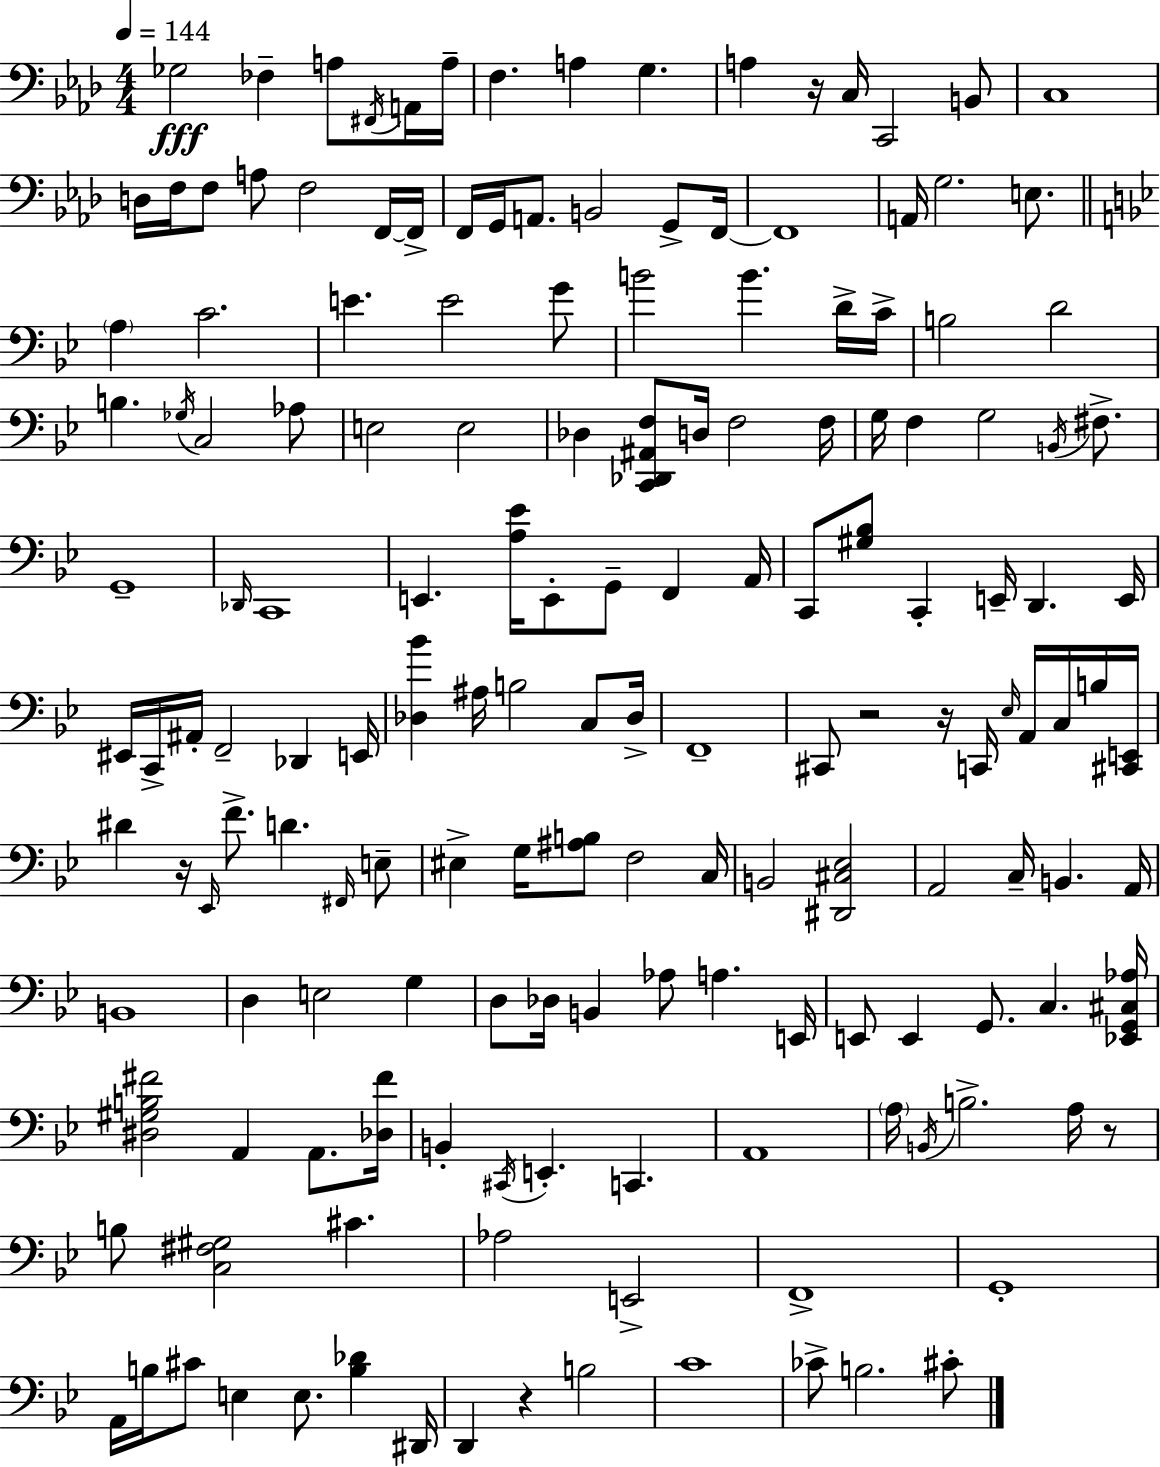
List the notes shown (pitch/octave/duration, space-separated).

Gb3/h Fb3/q A3/e {F#2/s} A2/s A3/s F3/q. A3/q G3/q. A3/q R/s C3/s C2/h B2/e C3/w D3/s F3/s F3/e A3/e F3/h F2/s F2/s F2/s G2/s A2/e. B2/h G2/e F2/s F2/w A2/s G3/h. E3/e. A3/q C4/h. E4/q. E4/h G4/e B4/h B4/q. D4/s C4/s B3/h D4/h B3/q. {Gb3/s} C3/h Ab3/e E3/h E3/h Db3/q [C2,Db2,A#2,F3]/e D3/s F3/h F3/s G3/s F3/q G3/h {B2/s} F#3/e. G2/w {Db2/s} C2/w E2/q. [A3,Eb4]/s E2/e G2/e F2/q A2/s C2/e [G#3,Bb3]/e C2/q E2/s D2/q. E2/s E#2/s C2/s A#2/s F2/h Db2/q E2/s [Db3,Bb4]/q A#3/s B3/h C3/e Db3/s F2/w C#2/e R/h R/s C2/s {Eb3/s} A2/s C3/s B3/s [C#2,E2]/s D#4/q R/s {Eb2/s} F4/e. D4/q. {F#2/s} E3/e E#3/q G3/s [A#3,B3]/e F3/h C3/s B2/h [D#2,C#3,Eb3]/h A2/h C3/s B2/q. A2/s B2/w D3/q E3/h G3/q D3/e Db3/s B2/q Ab3/e A3/q. E2/s E2/e E2/q G2/e. C3/q. [Eb2,G2,C#3,Ab3]/s [D#3,G#3,B3,F#4]/h A2/q A2/e. [Db3,F#4]/s B2/q {C#2/s} E2/q. C2/q. A2/w A3/s {B2/s} B3/h. A3/s R/e B3/e [C3,F#3,G#3]/h C#4/q. Ab3/h E2/h F2/w G2/w A2/s B3/s C#4/e E3/q E3/e. [B3,Db4]/q D#2/s D2/q R/q B3/h C4/w Cb4/e B3/h. C#4/e